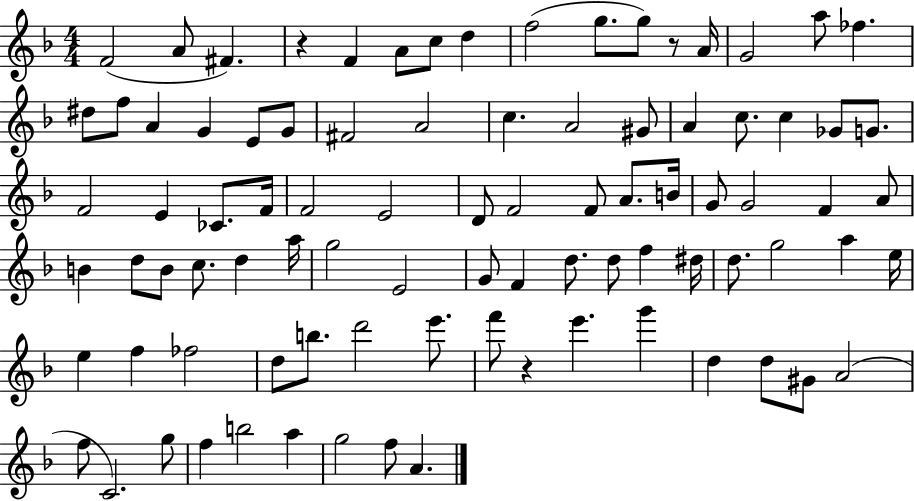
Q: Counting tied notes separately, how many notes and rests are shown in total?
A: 89